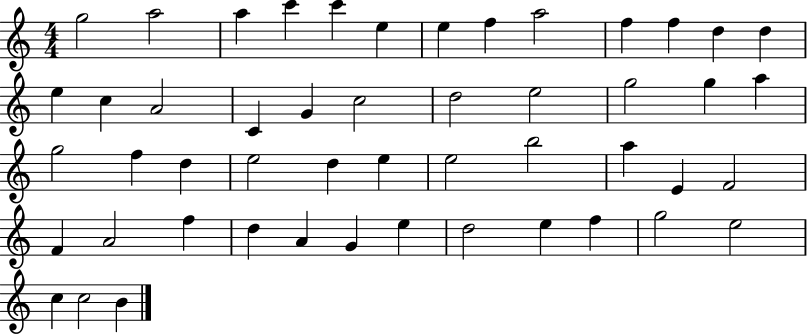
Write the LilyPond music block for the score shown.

{
  \clef treble
  \numericTimeSignature
  \time 4/4
  \key c \major
  g''2 a''2 | a''4 c'''4 c'''4 e''4 | e''4 f''4 a''2 | f''4 f''4 d''4 d''4 | \break e''4 c''4 a'2 | c'4 g'4 c''2 | d''2 e''2 | g''2 g''4 a''4 | \break g''2 f''4 d''4 | e''2 d''4 e''4 | e''2 b''2 | a''4 e'4 f'2 | \break f'4 a'2 f''4 | d''4 a'4 g'4 e''4 | d''2 e''4 f''4 | g''2 e''2 | \break c''4 c''2 b'4 | \bar "|."
}